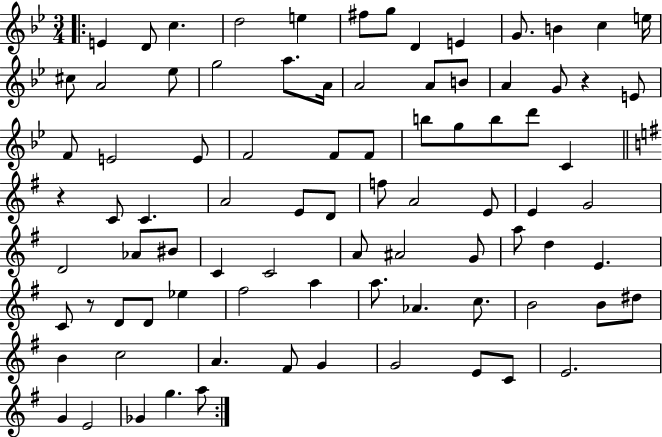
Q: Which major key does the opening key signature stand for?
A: Bb major